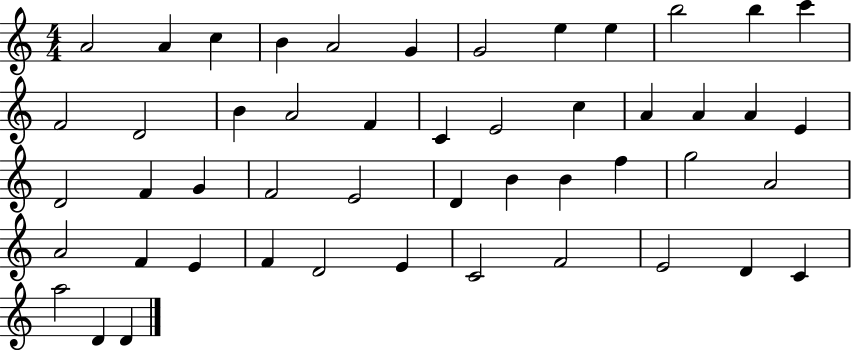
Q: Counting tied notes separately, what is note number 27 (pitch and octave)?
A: G4